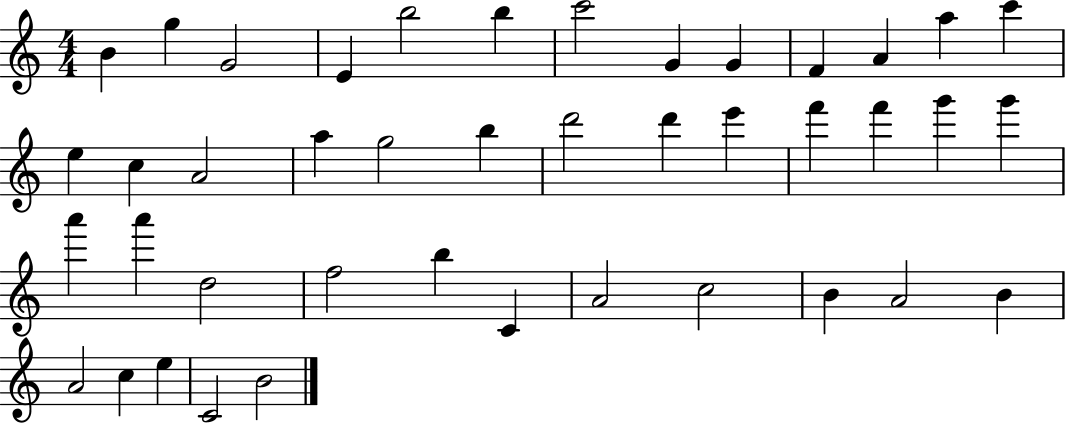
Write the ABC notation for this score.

X:1
T:
M:4/4
L:1/8
K:C
B2 g2 G4 | E2 b4 b2 | c'4 G2 G2 | F2 A2 a2 c'2 |
e2 c2 A4 | a2 g4 b2 | d'4 d'2 e'2 | f'2 f'2 g'2 g'2 |
a'2 a'2 d4 | f4 b2 C2 | A4 c4 | B2 A4 B2 |
A4 c2 e2 | C4 B4 |]